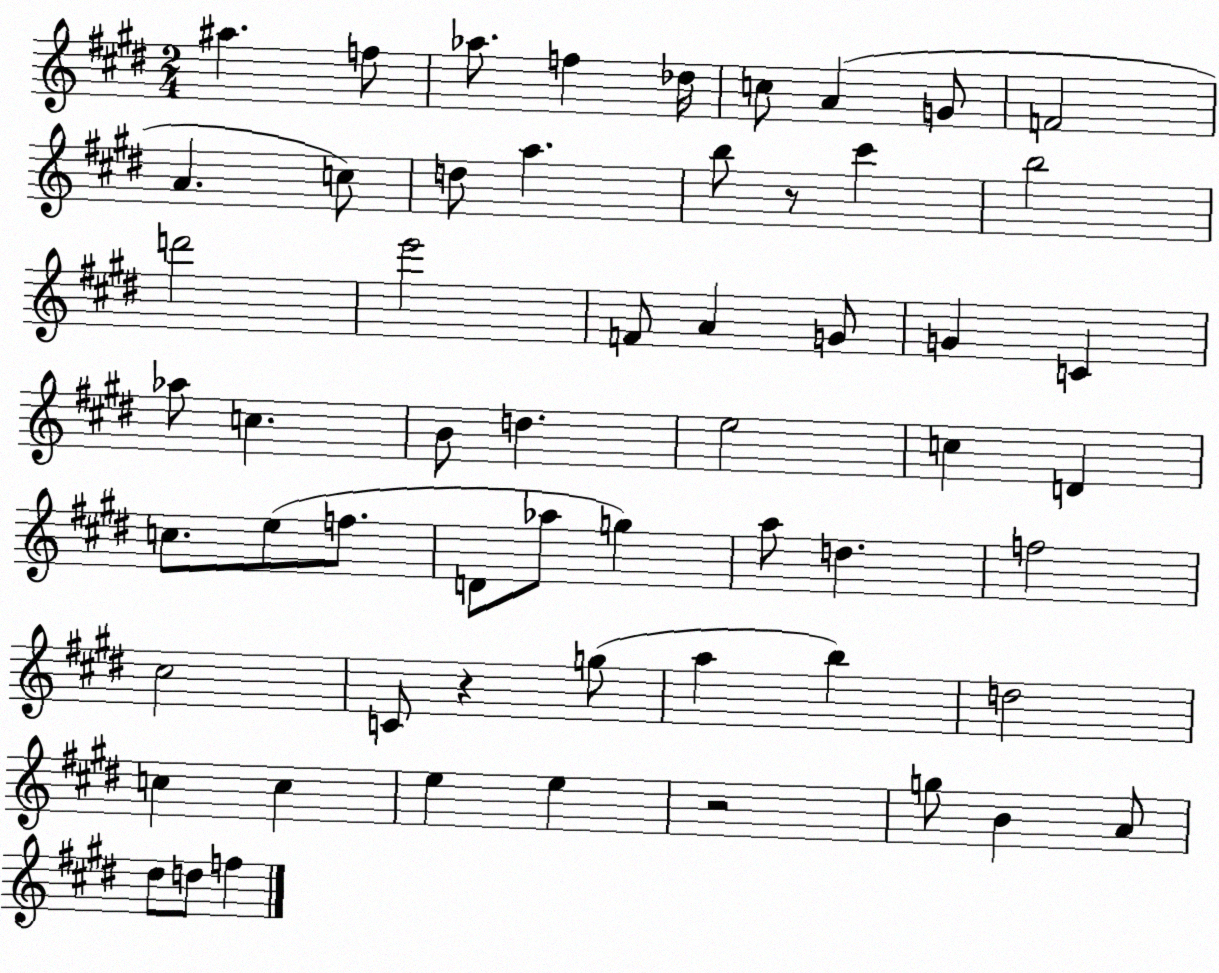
X:1
T:
M:2/4
L:1/8
K:E
^a3 =f | _a3/2 =f2 _d/2 | =c (A2 =G | =F4 |
A3 =c) | =d a3 | b z c'2 | b4 |
=d'4 | e'4 | =F A2 =G | =G2 =C2 |
_a =c3 | B =d3 | e4 | =c2 =D2 |
=c3/2 (e =f3/2 | =D _a =g2) | a =d3 | =f4 |
c4 | =C z2 (=g | a2 b2) | =d4 |
=c2 =c2 | e2 e2 | z4 | =g B2 A |
d =d =f2 |]